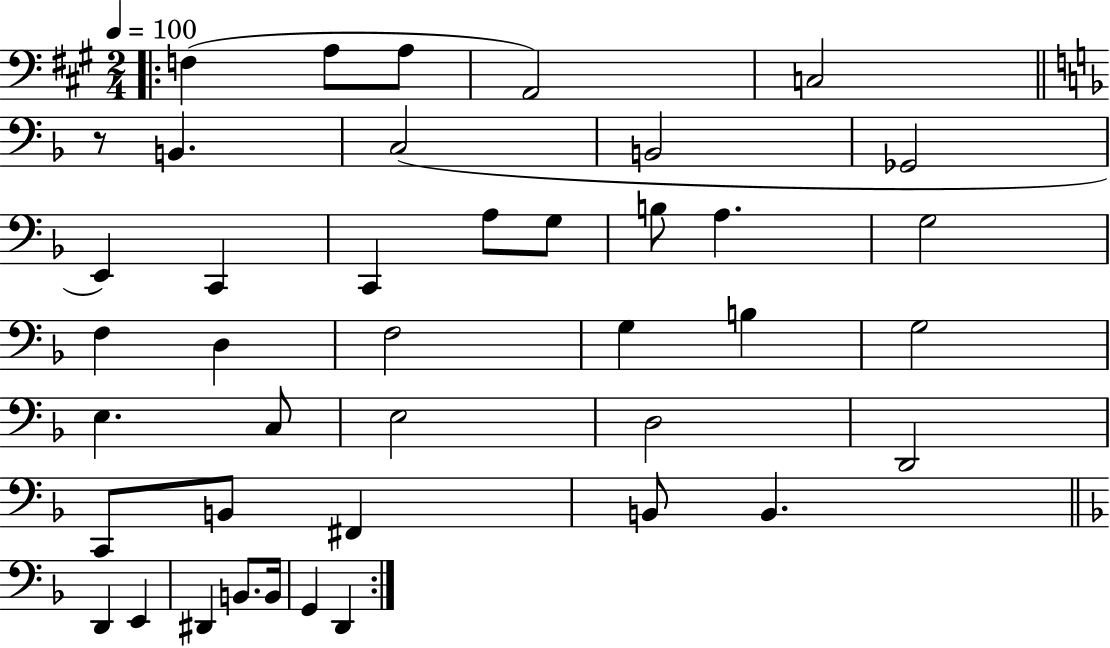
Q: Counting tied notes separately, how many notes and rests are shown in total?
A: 41